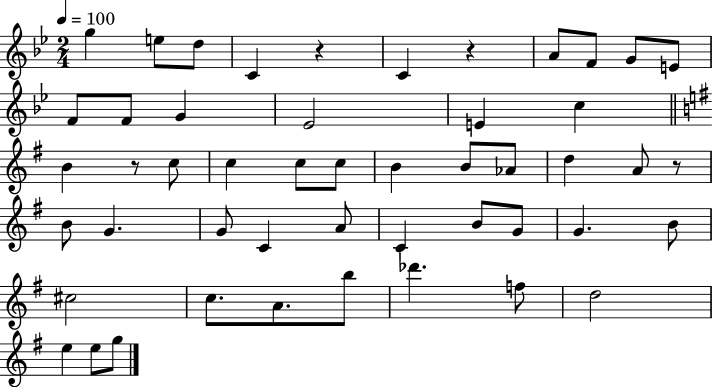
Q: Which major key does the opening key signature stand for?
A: Bb major